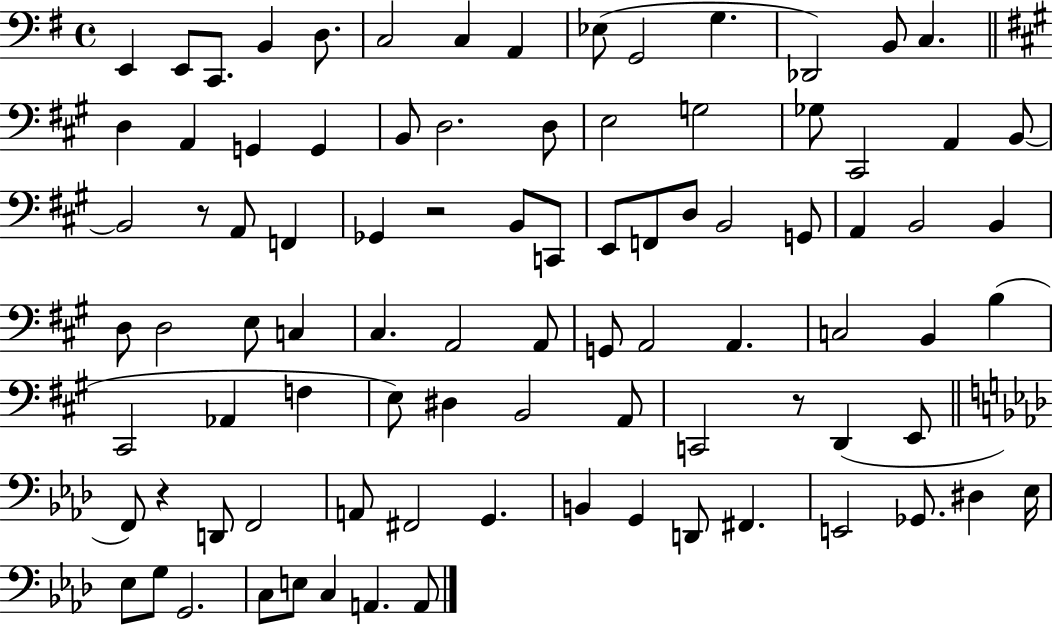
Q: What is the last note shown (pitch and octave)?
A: A2